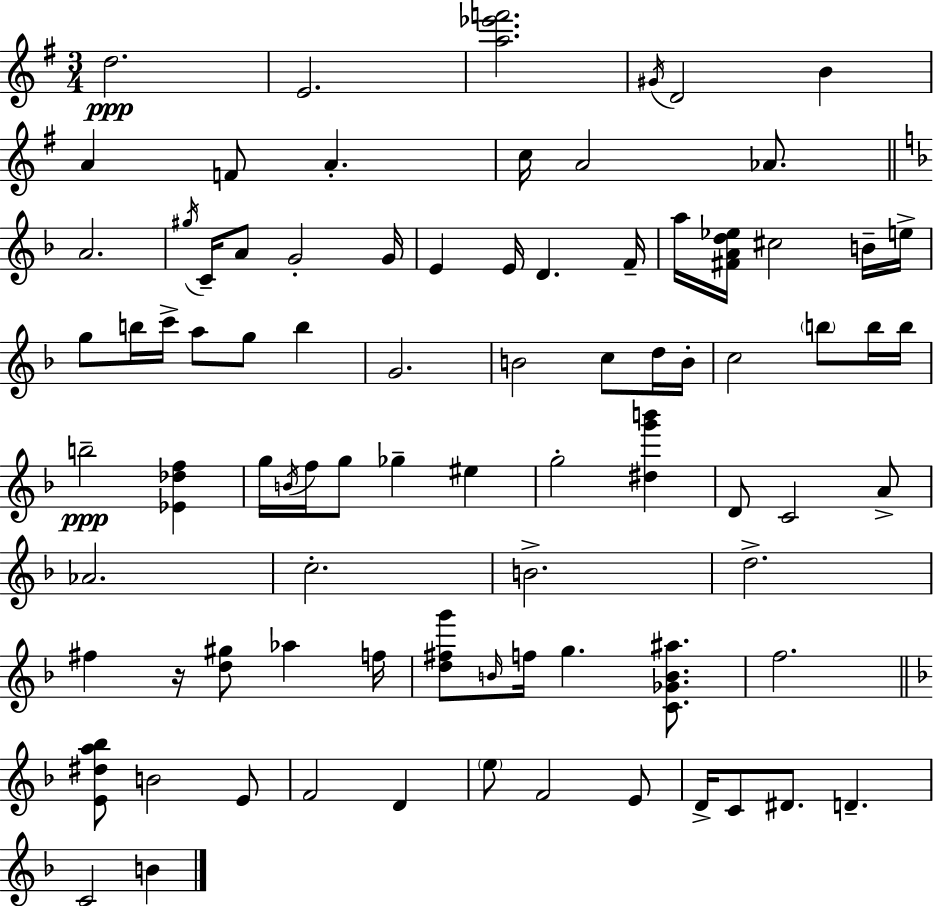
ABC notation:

X:1
T:
M:3/4
L:1/8
K:Em
!ppp!d6 | E6 | [a_e'=f']6 | {/^G/2} D4 B2 |
A2 =F .A3 | c/2 A4 _A3/2 ||
K:F
A6 | {/^g/2} !tenuto!C/2 A .=G4 =G/2 | E2 E/2 D3 !tenuto!F/2 | a/2 [^FAd_e]/2 ^c4 !tenuto!=B/2 !accent!=e/2 |
g =b/2 !accent!c'/2 a g =b2 | G6 | =B4 c d/2 .=B/2 | c4 =b =b/2 =b/2 |
!ppp!!tenuto!=b4 [_E_df]2 | g/2 {/=B/2} f/2 g !tenuto!_g2 ^e2 | .g4 [^dg'=b']2 | D C4 !accent!A |
_A6 | .c6 | !accent!=B6 | !accent!d6 |
^f2 z/2 [d^g] _a2 =f/2 | [d^fg'] {=B/2} =f/2 g3 [C_G=B^a]3/2 | f6 ||
K:F
[E^dab] =B4 E | F4 D2 | e F4 E | !accent!D/2 C ^D3/2 !tenuto!=D3 |
C4 =B2 |]